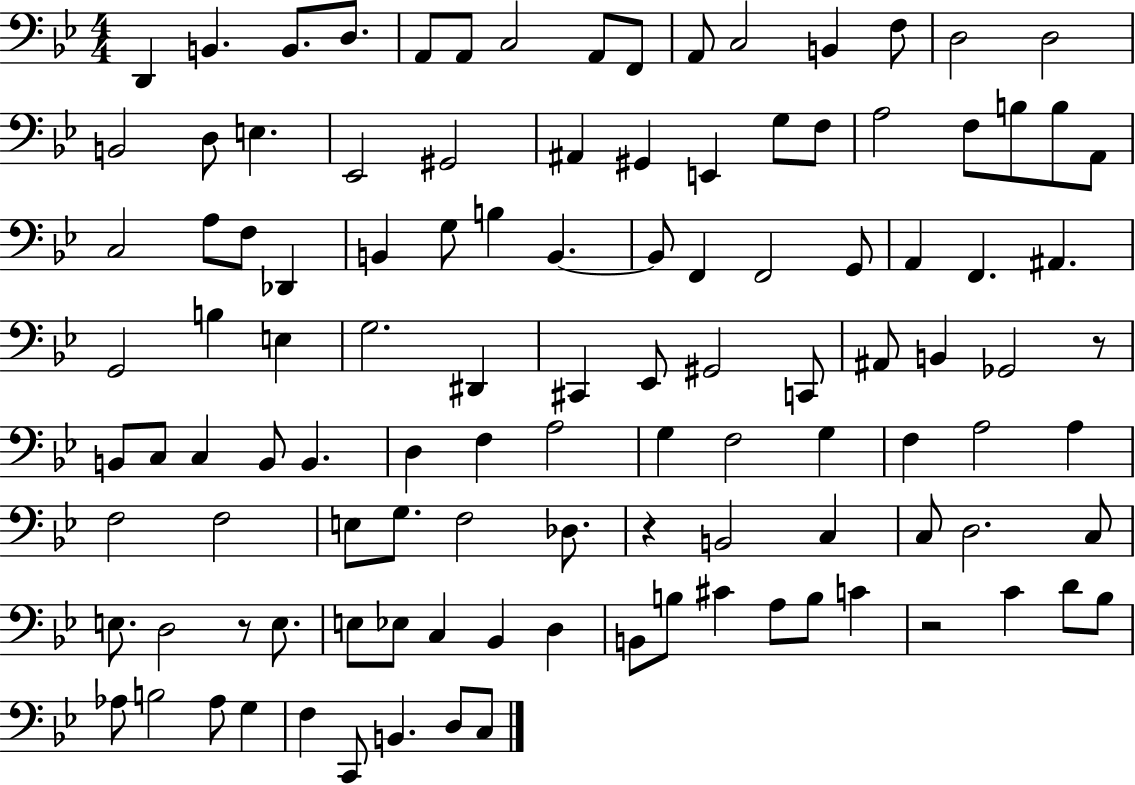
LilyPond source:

{
  \clef bass
  \numericTimeSignature
  \time 4/4
  \key bes \major
  d,4 b,4. b,8. d8. | a,8 a,8 c2 a,8 f,8 | a,8 c2 b,4 f8 | d2 d2 | \break b,2 d8 e4. | ees,2 gis,2 | ais,4 gis,4 e,4 g8 f8 | a2 f8 b8 b8 a,8 | \break c2 a8 f8 des,4 | b,4 g8 b4 b,4.~ | b,8 f,4 f,2 g,8 | a,4 f,4. ais,4. | \break g,2 b4 e4 | g2. dis,4 | cis,4 ees,8 gis,2 c,8 | ais,8 b,4 ges,2 r8 | \break b,8 c8 c4 b,8 b,4. | d4 f4 a2 | g4 f2 g4 | f4 a2 a4 | \break f2 f2 | e8 g8. f2 des8. | r4 b,2 c4 | c8 d2. c8 | \break e8. d2 r8 e8. | e8 ees8 c4 bes,4 d4 | b,8 b8 cis'4 a8 b8 c'4 | r2 c'4 d'8 bes8 | \break aes8 b2 aes8 g4 | f4 c,8 b,4. d8 c8 | \bar "|."
}